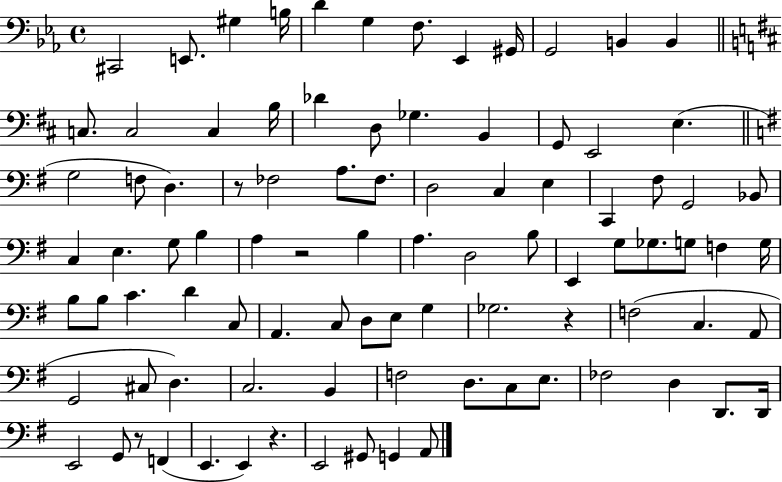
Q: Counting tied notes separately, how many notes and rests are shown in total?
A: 92